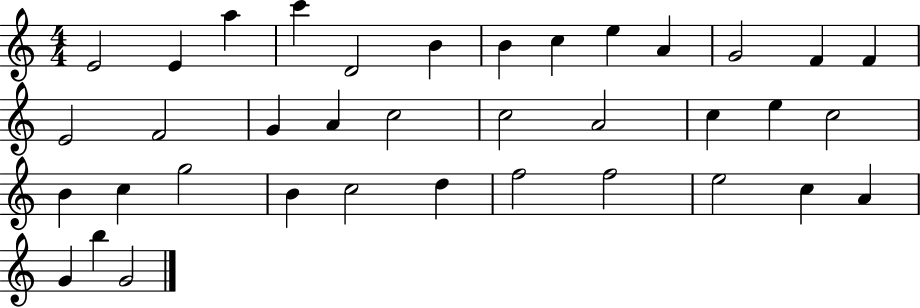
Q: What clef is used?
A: treble